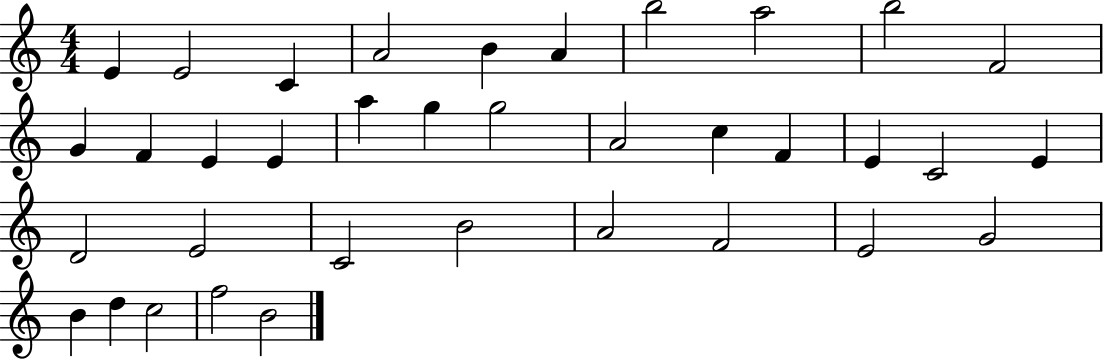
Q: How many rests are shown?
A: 0